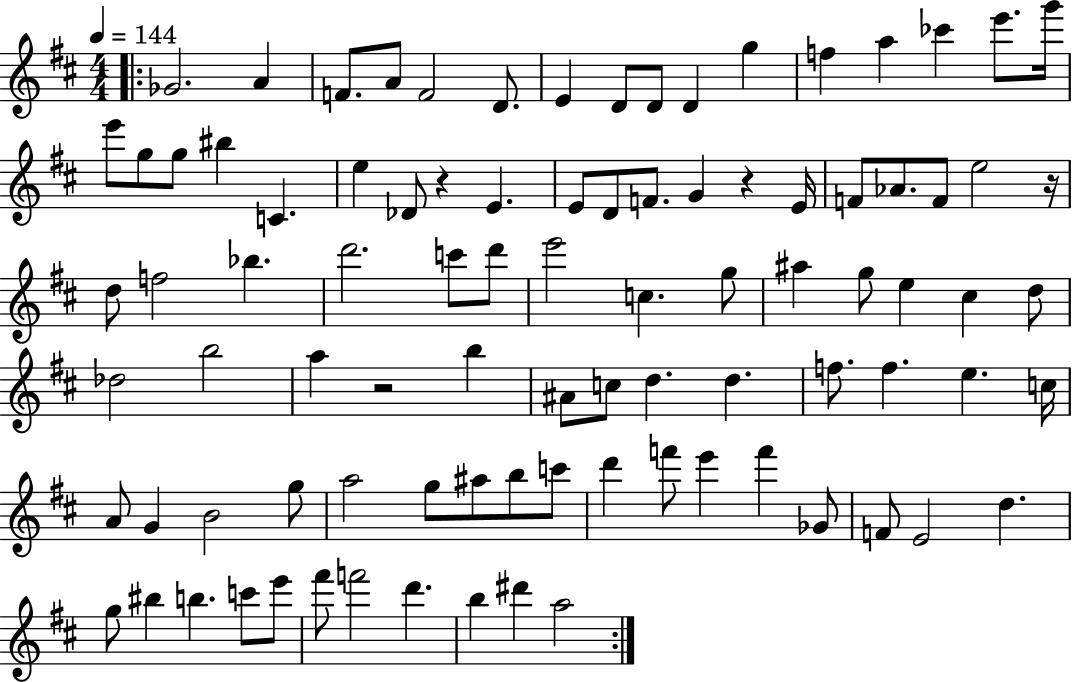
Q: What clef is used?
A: treble